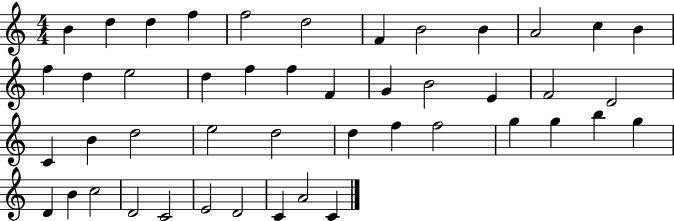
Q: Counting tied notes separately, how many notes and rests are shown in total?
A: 46